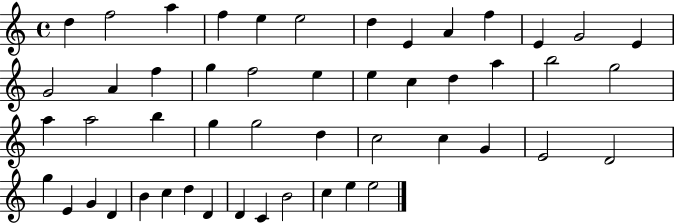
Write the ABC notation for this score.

X:1
T:
M:C
L:1/8
K:C
d2 f4 a2 | f2 e2 e4 | d2 E2 A2 f2 | E2 G4 E2 |
G4 A2 f2 | g2 f4 e2 | e2 c2 d2 a2 | b4 g4 |
a2 a4 b2 | g2 g4 d2 | c4 c2 G2 | E4 D4 |
g2 E2 G2 D2 | B2 c2 d2 D2 | D2 C2 B4 | c2 e2 e4 |]